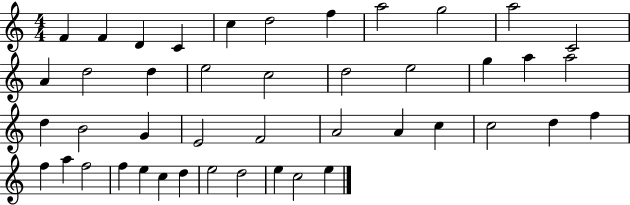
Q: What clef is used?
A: treble